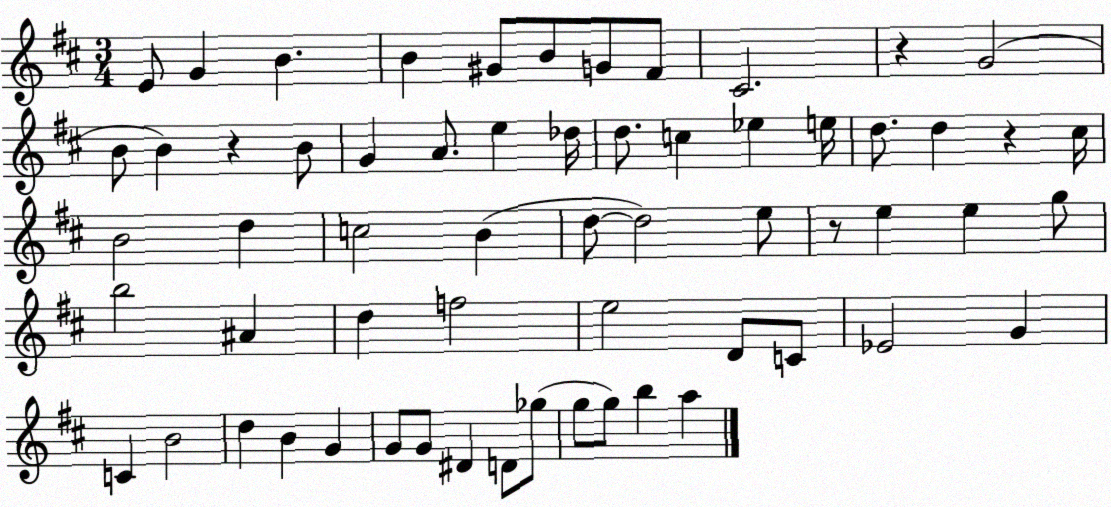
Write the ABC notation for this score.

X:1
T:
M:3/4
L:1/8
K:D
E G2 B3 | B2 ^G B =G F | C6 | z2 (G4 |
B B2) z2 B | G2 A3/2 e2 _d/2 | d3/2 =c2 _e2 =e/2 | d3/2 d2 z2 c/2 |
B4 d2 | =c4 (B2 | d- d4) e | z e2 e2 g |
b4 ^A2 | d2 =f4 | e4 D =C | _E4 G2 |
=C2 B4 | d2 B2 G2 | G G ^D2 =D (_g | g g) b2 a2 |]